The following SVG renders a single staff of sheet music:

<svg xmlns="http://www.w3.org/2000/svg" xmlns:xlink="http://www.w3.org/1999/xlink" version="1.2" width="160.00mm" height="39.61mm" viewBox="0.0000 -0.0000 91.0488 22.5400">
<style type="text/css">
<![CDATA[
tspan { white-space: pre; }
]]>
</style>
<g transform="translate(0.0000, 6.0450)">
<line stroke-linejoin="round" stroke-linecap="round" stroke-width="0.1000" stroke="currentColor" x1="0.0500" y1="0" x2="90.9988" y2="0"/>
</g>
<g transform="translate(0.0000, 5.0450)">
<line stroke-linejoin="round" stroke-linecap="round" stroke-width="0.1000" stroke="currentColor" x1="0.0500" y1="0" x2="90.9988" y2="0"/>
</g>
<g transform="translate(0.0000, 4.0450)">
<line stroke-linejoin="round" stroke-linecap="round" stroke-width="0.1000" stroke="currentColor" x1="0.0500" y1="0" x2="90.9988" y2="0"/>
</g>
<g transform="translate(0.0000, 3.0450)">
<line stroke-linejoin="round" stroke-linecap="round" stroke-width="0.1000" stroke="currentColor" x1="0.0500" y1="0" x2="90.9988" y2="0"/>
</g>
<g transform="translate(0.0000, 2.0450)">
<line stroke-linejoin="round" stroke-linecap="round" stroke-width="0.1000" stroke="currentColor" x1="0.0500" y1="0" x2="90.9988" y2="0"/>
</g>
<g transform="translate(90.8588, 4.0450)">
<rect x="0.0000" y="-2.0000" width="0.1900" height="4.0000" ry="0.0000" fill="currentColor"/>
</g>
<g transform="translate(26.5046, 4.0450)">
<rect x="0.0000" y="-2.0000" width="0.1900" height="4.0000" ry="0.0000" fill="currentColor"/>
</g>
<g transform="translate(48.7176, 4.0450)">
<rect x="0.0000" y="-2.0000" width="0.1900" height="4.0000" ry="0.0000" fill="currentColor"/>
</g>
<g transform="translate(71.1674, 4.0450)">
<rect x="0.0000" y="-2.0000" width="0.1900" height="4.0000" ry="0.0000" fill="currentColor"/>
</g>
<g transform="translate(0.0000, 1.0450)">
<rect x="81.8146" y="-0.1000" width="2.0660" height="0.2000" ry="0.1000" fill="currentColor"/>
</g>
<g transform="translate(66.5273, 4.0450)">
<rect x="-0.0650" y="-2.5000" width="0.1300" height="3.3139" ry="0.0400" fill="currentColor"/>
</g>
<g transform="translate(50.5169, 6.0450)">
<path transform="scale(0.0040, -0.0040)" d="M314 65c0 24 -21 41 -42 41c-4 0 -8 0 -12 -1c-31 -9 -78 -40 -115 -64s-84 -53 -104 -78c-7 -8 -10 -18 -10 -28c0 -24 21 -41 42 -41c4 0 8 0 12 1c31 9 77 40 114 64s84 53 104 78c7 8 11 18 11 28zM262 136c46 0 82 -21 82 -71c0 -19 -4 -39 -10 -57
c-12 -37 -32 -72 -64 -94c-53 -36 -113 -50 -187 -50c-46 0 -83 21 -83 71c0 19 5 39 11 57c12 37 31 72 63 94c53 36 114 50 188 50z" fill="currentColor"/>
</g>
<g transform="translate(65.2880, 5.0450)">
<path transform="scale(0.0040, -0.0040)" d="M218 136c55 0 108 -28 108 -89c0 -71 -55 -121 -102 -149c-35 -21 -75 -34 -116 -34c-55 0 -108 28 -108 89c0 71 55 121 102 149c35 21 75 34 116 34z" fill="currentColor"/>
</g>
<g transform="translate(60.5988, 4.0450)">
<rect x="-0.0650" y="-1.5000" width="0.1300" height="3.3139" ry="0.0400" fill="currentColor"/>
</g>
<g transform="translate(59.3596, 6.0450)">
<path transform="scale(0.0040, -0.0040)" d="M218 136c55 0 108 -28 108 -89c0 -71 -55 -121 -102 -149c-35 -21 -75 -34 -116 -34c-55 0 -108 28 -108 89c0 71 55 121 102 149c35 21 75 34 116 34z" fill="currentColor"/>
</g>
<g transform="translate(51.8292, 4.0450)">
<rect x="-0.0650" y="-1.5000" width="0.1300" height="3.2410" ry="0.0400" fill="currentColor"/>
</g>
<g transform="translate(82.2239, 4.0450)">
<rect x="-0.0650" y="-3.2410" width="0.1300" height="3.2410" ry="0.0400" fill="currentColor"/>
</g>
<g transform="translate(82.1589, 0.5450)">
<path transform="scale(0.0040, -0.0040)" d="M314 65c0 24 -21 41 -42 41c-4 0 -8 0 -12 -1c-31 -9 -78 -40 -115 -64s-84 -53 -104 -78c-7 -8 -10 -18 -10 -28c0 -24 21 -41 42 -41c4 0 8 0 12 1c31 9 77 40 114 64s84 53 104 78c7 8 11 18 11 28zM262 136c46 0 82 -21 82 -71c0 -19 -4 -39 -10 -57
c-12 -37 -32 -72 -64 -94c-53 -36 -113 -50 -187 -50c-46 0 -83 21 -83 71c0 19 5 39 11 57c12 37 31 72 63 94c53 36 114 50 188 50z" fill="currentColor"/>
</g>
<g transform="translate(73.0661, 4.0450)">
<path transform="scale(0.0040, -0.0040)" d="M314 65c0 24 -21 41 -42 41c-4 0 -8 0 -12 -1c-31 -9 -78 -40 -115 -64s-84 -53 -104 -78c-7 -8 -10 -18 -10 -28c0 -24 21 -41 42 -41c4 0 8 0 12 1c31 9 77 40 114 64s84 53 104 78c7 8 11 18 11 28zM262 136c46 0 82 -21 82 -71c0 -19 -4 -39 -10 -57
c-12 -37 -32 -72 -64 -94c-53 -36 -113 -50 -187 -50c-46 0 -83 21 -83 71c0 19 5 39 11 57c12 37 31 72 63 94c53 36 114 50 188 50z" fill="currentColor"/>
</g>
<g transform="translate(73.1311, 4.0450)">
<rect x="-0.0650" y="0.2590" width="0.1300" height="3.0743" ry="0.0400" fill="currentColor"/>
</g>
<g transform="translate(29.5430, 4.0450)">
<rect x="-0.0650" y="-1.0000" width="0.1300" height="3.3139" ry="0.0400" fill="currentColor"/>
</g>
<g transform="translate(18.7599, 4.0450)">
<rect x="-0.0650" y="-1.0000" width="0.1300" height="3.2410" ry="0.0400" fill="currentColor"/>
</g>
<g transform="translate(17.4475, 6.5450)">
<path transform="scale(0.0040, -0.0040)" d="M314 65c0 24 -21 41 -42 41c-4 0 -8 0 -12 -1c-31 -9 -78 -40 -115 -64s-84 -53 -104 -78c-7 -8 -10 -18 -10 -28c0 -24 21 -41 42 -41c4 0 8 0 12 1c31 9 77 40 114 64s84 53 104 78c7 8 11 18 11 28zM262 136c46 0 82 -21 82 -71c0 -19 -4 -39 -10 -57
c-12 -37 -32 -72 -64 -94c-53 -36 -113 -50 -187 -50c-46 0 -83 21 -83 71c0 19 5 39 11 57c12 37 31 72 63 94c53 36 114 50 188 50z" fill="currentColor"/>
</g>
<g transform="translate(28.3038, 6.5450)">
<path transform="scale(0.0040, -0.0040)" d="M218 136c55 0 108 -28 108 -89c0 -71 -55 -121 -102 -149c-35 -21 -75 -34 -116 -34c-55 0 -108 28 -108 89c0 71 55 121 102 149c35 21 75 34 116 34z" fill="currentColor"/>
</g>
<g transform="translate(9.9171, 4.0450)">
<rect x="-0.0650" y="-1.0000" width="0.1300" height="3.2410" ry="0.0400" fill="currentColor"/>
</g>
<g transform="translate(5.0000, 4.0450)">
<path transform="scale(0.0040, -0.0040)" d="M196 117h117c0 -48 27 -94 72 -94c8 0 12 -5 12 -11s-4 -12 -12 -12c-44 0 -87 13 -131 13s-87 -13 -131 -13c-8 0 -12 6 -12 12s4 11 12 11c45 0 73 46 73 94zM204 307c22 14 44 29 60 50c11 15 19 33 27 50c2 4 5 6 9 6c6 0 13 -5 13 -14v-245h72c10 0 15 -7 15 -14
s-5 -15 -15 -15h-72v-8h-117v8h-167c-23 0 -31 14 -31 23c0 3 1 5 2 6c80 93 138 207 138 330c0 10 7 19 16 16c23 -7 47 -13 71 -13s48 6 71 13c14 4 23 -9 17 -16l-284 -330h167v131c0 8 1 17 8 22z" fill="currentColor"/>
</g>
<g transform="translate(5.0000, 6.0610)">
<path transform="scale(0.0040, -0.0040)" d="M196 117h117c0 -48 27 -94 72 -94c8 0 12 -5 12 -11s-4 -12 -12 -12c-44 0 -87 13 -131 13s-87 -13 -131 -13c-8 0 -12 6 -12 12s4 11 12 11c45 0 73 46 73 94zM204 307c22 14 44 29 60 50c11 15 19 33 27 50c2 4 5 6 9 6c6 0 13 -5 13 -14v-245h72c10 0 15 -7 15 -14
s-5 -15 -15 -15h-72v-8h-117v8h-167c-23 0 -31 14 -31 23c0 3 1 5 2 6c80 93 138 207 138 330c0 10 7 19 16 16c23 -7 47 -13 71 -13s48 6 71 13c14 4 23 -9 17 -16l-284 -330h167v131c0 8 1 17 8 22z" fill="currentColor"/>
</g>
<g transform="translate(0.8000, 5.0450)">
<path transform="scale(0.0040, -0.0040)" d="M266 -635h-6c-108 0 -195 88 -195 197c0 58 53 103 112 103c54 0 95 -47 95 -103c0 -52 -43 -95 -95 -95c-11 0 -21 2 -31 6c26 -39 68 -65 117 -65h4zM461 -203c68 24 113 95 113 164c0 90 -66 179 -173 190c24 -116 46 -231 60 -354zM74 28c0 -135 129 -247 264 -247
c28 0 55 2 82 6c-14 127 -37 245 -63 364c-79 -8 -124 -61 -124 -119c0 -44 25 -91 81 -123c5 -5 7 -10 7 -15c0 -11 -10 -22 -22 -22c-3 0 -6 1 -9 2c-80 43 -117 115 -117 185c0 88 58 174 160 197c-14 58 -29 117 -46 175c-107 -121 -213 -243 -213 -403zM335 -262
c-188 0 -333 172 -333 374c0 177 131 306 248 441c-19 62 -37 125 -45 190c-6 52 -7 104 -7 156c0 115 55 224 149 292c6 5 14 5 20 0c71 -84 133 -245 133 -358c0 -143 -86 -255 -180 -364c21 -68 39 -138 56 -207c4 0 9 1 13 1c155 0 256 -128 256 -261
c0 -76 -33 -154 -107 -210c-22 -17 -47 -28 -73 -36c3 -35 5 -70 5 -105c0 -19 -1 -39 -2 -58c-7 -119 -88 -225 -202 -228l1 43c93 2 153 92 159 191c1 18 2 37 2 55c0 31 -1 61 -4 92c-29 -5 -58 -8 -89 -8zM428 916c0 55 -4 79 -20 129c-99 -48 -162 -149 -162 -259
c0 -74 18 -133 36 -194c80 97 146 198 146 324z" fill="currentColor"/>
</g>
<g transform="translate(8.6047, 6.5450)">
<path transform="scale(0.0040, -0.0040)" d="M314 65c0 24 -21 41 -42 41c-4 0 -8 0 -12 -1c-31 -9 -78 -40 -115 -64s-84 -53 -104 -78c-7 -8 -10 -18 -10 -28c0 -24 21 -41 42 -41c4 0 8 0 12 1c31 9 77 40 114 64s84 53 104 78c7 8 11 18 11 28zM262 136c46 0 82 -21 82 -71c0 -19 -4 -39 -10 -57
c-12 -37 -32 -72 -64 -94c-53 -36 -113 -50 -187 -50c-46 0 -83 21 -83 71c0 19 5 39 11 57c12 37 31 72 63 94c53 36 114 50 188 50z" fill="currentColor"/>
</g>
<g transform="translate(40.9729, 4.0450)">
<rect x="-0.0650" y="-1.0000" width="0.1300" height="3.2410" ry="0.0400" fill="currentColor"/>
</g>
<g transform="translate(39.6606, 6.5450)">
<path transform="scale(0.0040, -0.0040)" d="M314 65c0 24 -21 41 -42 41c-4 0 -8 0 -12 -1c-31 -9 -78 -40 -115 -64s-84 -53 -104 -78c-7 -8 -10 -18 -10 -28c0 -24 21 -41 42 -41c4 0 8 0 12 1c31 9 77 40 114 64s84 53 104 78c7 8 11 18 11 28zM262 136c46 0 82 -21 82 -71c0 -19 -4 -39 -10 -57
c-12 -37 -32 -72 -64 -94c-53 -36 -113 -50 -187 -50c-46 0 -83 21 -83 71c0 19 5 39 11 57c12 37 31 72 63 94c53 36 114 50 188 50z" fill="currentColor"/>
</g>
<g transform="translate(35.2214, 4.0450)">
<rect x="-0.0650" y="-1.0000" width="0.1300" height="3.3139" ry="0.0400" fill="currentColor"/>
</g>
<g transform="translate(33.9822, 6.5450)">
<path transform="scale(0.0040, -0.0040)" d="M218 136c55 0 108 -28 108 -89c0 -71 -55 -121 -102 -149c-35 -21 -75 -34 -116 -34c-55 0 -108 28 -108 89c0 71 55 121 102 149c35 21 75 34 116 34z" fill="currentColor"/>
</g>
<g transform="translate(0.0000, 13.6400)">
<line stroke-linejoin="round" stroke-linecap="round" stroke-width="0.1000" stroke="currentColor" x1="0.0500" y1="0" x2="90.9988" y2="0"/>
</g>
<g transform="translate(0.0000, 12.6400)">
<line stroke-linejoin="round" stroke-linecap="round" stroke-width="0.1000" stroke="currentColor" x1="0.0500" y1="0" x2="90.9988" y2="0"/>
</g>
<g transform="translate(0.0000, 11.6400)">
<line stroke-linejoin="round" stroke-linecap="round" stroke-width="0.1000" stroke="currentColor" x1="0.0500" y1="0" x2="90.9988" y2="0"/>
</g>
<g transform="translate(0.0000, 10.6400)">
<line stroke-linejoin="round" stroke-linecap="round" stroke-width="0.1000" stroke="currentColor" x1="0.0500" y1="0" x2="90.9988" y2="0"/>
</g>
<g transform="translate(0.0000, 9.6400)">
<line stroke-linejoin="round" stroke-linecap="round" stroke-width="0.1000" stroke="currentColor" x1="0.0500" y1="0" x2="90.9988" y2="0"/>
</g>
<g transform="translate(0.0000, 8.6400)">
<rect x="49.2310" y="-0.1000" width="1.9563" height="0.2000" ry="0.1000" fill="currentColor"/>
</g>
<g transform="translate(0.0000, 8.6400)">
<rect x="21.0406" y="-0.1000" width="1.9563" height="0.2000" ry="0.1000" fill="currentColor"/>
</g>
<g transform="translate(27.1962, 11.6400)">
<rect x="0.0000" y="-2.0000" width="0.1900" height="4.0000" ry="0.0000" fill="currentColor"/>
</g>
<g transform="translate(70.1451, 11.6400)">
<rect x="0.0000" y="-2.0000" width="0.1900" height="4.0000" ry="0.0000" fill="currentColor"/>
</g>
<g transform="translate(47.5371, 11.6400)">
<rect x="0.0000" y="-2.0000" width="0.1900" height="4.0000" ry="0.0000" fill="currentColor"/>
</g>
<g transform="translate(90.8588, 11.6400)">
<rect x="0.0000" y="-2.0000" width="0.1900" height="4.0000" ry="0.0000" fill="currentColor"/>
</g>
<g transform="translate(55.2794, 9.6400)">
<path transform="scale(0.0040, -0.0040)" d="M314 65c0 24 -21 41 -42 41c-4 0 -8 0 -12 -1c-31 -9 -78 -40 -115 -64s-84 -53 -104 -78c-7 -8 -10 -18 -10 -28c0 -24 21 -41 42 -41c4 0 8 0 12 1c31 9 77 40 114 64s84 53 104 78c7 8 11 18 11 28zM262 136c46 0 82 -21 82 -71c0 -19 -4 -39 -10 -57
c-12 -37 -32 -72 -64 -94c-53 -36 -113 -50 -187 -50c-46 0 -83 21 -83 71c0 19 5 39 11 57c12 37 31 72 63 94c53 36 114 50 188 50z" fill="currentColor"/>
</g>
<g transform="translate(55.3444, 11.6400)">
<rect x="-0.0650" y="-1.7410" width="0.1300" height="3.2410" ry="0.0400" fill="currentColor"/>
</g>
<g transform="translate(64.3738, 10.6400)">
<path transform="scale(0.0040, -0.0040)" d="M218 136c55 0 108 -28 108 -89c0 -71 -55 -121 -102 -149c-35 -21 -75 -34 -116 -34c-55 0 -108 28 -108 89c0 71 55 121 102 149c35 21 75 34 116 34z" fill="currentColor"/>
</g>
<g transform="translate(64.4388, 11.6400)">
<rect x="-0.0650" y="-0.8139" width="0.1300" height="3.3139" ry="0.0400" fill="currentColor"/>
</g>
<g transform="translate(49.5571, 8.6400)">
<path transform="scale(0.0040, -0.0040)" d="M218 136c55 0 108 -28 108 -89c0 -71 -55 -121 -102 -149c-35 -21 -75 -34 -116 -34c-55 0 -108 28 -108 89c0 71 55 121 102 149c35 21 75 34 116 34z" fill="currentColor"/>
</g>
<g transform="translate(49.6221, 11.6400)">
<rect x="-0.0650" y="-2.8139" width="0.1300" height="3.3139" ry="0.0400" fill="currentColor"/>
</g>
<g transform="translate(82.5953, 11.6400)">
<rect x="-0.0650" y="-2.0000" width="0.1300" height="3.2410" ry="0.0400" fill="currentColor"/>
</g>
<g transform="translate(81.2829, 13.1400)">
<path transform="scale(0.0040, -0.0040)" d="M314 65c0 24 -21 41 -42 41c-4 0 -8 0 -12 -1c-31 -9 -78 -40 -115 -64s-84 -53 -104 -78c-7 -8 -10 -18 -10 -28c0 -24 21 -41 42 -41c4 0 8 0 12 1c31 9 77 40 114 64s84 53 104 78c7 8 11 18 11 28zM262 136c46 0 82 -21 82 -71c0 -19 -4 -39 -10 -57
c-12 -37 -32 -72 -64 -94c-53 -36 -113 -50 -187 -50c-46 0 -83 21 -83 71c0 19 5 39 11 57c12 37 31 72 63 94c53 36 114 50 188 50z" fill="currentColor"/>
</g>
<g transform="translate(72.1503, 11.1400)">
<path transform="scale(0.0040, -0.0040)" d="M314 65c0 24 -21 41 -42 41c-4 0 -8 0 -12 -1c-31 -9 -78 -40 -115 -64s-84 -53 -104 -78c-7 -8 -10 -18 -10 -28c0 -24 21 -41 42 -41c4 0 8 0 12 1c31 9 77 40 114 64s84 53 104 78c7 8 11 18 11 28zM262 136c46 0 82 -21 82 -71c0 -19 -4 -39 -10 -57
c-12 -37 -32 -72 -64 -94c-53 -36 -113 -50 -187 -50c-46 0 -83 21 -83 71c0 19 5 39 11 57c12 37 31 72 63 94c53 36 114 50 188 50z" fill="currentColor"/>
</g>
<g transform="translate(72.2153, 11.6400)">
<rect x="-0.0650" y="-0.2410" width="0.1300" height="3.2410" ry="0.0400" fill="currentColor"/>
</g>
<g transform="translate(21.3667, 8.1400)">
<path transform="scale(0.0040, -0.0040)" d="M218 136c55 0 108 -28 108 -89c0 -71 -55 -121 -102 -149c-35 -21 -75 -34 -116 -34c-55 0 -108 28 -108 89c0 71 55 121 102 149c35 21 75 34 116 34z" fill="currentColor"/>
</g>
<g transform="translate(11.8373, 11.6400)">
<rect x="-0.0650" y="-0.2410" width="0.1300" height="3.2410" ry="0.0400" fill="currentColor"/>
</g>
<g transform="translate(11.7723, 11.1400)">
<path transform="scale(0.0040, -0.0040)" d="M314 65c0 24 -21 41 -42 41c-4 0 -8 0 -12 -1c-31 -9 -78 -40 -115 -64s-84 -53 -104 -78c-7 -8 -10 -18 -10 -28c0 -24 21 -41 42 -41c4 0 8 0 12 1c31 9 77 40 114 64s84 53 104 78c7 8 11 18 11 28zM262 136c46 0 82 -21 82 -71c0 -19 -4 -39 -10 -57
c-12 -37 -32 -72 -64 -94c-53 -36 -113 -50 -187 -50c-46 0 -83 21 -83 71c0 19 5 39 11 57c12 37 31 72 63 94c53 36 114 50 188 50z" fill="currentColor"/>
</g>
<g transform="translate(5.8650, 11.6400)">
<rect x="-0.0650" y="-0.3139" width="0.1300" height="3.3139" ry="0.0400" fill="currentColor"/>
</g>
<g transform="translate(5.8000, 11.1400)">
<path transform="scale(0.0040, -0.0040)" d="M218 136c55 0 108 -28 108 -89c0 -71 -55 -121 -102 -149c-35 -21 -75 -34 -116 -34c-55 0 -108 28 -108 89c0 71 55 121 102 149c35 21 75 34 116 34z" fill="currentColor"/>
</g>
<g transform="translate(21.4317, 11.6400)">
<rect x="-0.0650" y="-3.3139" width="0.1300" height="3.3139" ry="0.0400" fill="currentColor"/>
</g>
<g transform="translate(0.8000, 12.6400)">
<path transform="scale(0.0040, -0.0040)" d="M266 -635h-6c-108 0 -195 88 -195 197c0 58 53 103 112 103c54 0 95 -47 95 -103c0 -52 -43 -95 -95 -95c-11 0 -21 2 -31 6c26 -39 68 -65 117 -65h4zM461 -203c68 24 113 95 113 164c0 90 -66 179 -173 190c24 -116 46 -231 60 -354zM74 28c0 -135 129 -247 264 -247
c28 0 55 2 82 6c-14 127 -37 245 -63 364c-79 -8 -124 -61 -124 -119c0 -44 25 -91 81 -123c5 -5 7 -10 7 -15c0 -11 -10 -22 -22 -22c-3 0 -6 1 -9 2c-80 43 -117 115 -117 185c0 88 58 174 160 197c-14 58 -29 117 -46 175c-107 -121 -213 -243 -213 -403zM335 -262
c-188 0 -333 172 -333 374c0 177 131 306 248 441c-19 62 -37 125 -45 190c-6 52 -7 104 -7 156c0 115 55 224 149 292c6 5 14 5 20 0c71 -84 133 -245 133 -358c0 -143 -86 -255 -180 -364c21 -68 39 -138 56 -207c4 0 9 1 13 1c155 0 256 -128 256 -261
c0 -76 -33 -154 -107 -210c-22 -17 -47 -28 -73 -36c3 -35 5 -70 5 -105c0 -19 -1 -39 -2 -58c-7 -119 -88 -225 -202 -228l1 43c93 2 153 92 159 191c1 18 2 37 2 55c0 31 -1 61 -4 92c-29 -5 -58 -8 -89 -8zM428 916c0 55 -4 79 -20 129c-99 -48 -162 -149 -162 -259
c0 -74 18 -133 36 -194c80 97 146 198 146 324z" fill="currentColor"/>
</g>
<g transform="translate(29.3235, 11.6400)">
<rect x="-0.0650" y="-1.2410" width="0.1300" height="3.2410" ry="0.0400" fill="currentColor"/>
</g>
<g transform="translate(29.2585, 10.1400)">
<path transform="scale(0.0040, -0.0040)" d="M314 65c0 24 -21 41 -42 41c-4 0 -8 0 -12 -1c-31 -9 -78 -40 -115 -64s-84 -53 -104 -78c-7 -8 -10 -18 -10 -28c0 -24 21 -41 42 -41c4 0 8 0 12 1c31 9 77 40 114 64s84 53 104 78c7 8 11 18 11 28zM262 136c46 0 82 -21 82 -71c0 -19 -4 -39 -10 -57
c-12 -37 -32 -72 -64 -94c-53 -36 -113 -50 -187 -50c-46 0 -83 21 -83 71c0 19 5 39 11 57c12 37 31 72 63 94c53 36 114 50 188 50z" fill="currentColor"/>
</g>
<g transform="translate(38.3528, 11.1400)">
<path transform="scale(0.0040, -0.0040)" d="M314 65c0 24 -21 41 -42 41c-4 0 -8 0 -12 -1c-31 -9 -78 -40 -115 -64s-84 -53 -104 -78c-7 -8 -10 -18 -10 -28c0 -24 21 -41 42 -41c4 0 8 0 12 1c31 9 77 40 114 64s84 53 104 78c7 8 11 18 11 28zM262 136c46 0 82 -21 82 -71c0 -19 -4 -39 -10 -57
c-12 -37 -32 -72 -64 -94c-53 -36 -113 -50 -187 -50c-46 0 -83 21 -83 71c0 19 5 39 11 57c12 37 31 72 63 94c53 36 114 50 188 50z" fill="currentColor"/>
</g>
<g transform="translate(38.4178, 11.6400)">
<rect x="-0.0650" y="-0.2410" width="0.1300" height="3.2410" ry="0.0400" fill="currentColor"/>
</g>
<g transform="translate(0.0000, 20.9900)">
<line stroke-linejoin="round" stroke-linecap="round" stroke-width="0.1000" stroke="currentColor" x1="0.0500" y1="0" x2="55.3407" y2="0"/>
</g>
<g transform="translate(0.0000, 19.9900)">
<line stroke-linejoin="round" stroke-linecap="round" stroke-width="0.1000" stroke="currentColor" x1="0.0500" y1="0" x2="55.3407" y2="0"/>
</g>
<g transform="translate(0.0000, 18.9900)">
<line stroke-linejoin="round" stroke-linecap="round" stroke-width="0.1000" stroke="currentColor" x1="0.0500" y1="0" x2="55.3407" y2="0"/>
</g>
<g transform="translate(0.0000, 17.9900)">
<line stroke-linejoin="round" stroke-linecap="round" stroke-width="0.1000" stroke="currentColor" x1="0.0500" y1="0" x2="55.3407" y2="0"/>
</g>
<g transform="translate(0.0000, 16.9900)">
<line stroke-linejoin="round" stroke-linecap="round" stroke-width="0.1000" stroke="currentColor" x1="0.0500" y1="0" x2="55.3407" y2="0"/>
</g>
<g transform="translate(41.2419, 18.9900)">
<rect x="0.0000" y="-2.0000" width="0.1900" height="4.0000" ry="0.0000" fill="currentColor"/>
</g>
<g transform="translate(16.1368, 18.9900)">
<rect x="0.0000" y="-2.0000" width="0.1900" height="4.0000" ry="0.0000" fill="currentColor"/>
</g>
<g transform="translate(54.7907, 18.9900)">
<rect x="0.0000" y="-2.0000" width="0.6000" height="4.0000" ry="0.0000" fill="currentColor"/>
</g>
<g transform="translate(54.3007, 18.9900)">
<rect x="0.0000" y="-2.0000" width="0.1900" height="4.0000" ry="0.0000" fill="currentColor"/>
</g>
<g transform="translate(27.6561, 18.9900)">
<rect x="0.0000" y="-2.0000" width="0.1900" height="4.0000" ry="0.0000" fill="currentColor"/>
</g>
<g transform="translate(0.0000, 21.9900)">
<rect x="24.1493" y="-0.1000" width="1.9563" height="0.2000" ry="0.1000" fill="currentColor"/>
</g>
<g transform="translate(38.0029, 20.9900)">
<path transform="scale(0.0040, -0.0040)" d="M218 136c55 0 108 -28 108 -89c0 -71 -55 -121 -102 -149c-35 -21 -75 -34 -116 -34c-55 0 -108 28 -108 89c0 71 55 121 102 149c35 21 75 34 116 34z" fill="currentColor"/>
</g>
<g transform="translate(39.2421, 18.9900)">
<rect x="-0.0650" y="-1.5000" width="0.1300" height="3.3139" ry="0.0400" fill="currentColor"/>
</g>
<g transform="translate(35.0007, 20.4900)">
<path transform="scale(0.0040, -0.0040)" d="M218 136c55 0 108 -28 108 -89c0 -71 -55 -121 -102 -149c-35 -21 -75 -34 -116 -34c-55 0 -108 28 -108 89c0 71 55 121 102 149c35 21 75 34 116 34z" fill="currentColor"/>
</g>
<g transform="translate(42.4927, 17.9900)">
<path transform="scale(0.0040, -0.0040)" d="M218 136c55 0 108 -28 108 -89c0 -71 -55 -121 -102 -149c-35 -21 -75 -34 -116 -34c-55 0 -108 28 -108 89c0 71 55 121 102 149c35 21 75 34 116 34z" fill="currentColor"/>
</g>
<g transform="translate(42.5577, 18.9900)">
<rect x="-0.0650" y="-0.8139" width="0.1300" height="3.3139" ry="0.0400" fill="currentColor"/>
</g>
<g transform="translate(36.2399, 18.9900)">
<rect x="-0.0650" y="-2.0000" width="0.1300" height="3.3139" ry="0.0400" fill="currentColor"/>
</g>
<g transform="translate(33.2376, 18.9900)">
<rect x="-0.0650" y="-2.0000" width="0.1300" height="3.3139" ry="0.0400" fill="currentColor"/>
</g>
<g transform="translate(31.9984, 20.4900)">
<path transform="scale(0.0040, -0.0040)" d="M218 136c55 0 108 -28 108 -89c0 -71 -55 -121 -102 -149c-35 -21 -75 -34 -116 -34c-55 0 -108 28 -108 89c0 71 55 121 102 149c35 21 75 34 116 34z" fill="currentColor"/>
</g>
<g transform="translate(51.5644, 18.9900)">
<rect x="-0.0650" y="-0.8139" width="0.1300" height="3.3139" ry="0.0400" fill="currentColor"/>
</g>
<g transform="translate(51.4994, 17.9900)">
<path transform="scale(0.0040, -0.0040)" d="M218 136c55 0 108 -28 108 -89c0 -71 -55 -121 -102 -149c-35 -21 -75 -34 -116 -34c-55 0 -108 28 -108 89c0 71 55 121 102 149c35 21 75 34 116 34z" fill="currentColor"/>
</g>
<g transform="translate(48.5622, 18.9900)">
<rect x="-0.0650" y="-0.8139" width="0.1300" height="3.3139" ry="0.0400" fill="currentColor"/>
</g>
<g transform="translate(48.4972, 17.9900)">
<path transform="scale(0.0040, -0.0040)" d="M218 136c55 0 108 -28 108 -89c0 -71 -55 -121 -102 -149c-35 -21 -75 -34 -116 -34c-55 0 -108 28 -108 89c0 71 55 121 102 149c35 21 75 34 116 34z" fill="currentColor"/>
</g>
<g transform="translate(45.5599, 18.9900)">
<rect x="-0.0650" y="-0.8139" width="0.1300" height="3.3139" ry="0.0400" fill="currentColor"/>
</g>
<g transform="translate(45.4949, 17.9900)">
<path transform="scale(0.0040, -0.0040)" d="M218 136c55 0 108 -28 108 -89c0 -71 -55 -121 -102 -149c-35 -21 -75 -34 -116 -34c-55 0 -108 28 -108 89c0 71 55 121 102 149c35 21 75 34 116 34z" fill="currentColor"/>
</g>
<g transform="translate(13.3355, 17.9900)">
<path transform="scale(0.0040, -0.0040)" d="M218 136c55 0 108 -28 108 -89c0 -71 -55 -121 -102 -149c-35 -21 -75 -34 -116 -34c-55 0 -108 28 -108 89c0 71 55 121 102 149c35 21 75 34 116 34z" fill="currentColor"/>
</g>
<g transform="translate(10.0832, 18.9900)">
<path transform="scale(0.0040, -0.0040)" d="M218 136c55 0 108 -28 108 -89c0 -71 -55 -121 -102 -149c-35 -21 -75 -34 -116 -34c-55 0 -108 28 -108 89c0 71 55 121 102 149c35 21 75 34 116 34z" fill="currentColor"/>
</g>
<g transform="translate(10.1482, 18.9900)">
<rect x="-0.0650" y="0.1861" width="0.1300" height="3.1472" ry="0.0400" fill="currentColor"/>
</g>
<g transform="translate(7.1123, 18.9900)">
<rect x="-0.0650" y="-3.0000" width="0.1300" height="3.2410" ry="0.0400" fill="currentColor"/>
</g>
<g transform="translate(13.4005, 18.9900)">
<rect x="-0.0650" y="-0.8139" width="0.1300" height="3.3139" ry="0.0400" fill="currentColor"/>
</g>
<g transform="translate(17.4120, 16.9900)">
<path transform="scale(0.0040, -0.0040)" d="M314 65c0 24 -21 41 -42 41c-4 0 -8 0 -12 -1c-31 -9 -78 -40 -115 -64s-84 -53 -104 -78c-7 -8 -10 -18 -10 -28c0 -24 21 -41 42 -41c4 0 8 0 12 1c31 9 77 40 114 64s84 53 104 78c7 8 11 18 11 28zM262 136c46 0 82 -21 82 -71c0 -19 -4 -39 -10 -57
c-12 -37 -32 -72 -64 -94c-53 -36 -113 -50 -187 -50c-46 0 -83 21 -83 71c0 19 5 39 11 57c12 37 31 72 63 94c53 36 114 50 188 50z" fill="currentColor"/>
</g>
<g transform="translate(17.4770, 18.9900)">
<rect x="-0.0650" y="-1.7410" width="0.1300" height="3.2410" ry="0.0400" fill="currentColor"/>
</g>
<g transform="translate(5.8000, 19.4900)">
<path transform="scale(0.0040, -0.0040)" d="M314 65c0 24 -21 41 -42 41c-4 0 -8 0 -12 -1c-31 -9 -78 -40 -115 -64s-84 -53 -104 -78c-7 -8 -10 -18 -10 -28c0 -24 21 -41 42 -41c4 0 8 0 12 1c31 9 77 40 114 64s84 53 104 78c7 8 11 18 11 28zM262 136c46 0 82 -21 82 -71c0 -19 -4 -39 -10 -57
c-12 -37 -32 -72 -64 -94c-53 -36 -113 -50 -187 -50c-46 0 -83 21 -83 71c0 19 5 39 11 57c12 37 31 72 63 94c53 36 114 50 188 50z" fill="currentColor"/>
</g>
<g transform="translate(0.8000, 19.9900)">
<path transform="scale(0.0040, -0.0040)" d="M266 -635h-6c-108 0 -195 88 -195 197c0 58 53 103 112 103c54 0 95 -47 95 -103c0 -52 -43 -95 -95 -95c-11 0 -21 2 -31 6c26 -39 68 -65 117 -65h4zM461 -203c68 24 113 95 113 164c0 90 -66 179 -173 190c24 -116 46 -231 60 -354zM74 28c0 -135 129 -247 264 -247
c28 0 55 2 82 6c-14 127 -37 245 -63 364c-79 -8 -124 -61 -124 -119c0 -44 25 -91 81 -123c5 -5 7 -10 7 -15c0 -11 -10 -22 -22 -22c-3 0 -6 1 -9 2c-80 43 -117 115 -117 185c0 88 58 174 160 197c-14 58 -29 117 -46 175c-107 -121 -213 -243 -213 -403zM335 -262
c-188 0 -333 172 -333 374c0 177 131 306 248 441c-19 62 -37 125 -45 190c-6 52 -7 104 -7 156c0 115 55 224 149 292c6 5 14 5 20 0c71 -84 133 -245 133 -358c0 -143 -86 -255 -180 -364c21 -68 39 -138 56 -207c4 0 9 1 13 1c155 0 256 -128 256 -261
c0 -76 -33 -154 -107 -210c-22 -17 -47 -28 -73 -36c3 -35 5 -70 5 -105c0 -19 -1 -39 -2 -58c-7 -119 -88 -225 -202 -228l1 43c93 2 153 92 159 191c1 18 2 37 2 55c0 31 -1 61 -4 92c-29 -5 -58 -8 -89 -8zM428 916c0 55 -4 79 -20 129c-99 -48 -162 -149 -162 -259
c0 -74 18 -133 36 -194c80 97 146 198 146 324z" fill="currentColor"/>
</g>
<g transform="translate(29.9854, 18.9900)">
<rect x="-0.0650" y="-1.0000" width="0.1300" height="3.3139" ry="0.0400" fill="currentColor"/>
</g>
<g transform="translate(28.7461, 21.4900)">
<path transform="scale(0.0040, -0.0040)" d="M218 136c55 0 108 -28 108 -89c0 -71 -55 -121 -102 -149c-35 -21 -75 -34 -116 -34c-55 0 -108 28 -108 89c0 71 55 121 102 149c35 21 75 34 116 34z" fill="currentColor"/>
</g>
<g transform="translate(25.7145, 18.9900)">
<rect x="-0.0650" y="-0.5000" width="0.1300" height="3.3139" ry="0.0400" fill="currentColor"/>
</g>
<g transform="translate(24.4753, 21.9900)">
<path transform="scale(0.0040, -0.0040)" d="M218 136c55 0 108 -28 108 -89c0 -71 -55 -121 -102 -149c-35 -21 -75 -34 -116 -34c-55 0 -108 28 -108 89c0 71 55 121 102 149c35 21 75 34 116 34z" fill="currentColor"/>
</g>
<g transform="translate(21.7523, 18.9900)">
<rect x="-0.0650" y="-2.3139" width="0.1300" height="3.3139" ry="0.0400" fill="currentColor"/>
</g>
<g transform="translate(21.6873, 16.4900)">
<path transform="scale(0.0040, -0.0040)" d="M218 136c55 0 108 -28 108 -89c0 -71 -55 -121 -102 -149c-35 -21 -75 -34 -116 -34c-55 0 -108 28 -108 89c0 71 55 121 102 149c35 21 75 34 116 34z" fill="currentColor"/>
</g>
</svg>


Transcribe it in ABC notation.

X:1
T:
M:4/4
L:1/8
K:C
D4 D4 | D2 D2 D4 | E4 E2 G2 | B4 b4 |
c2 c4 b2 | e4 c4 | a2 f4 d2 | c4 F4 |
A4 B2 d2 | f4 g2 C2 | D2 F2 F2 E2 | d2 d2 d2 d2 |]